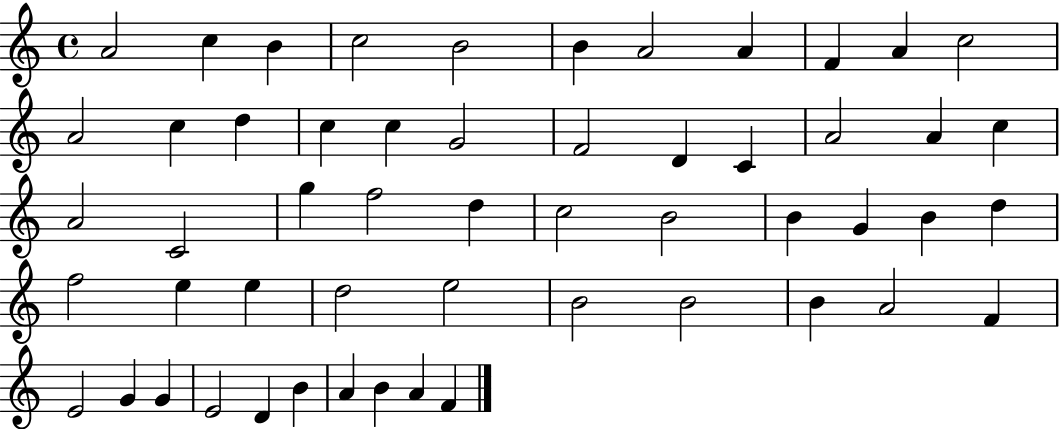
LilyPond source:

{
  \clef treble
  \time 4/4
  \defaultTimeSignature
  \key c \major
  a'2 c''4 b'4 | c''2 b'2 | b'4 a'2 a'4 | f'4 a'4 c''2 | \break a'2 c''4 d''4 | c''4 c''4 g'2 | f'2 d'4 c'4 | a'2 a'4 c''4 | \break a'2 c'2 | g''4 f''2 d''4 | c''2 b'2 | b'4 g'4 b'4 d''4 | \break f''2 e''4 e''4 | d''2 e''2 | b'2 b'2 | b'4 a'2 f'4 | \break e'2 g'4 g'4 | e'2 d'4 b'4 | a'4 b'4 a'4 f'4 | \bar "|."
}